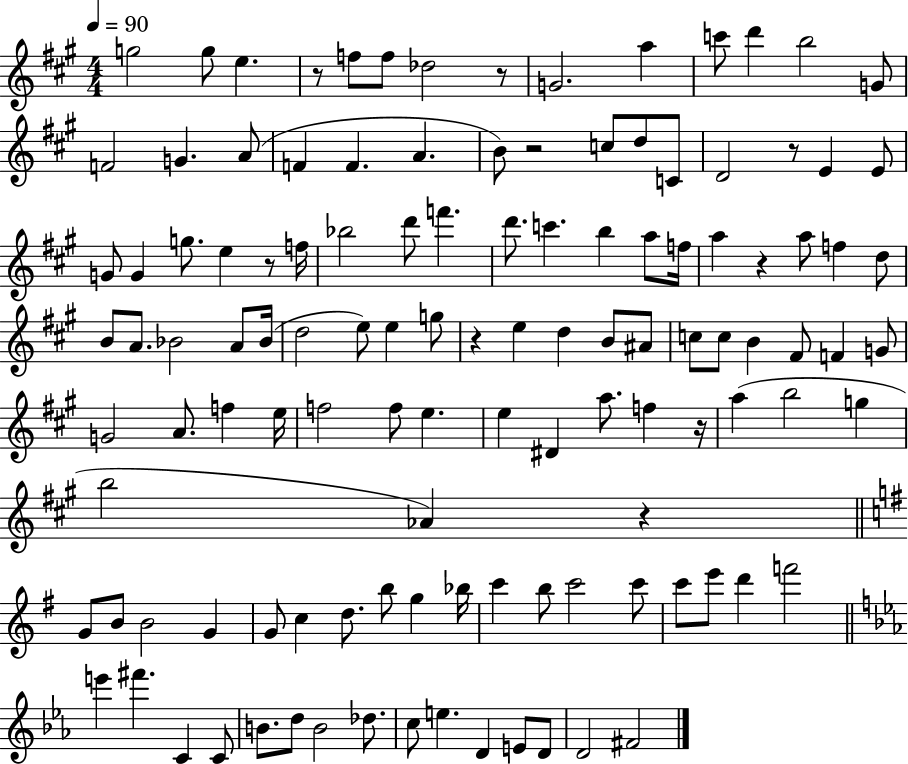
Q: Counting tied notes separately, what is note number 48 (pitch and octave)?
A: D5